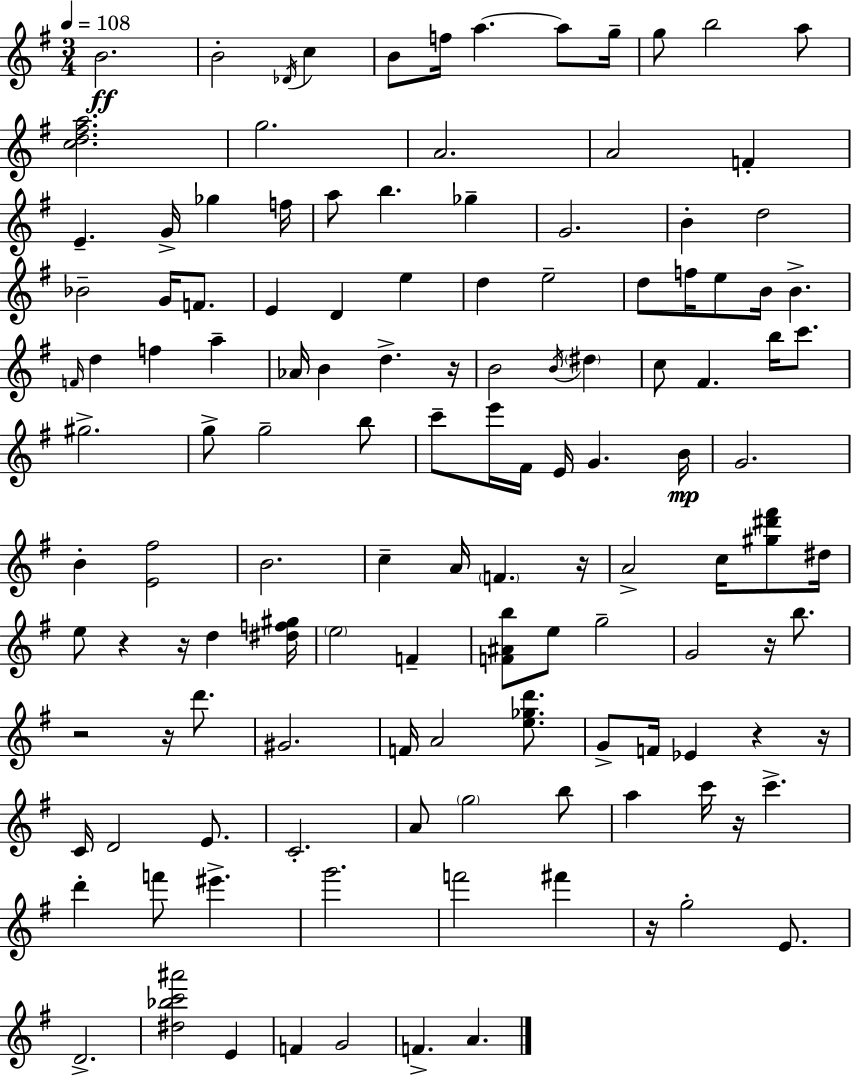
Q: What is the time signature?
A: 3/4